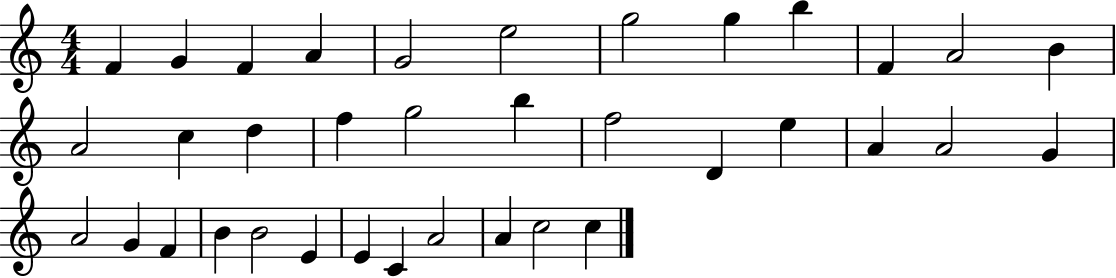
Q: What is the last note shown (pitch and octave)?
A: C5